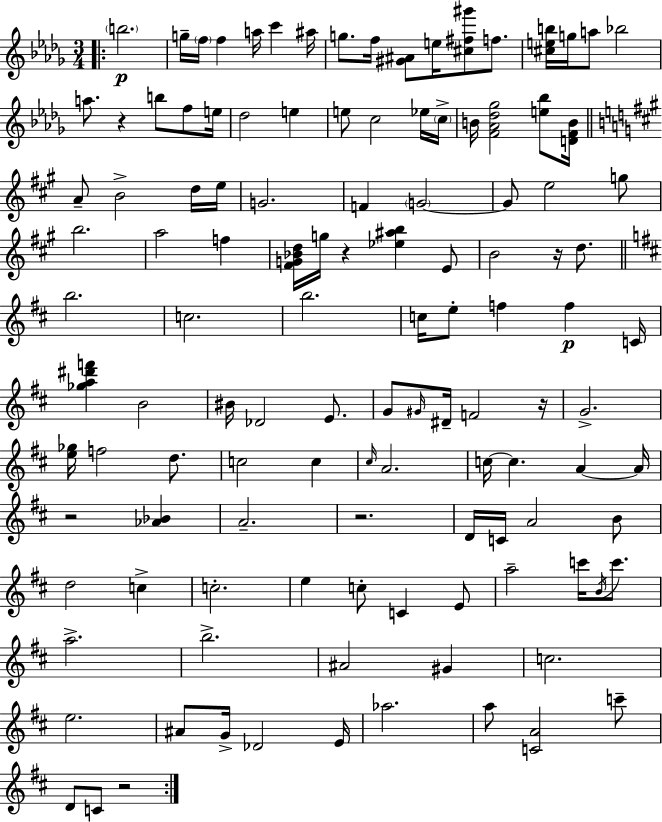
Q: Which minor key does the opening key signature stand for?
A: Bb minor